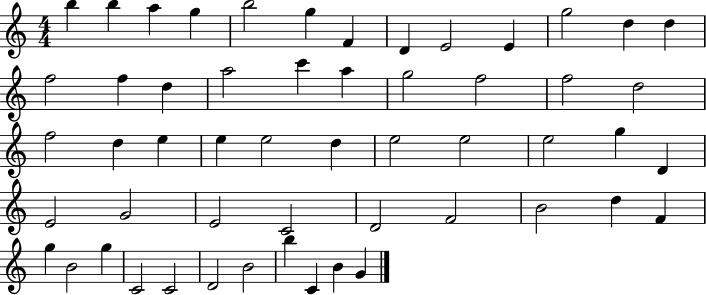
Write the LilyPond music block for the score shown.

{
  \clef treble
  \numericTimeSignature
  \time 4/4
  \key c \major
  b''4 b''4 a''4 g''4 | b''2 g''4 f'4 | d'4 e'2 e'4 | g''2 d''4 d''4 | \break f''2 f''4 d''4 | a''2 c'''4 a''4 | g''2 f''2 | f''2 d''2 | \break f''2 d''4 e''4 | e''4 e''2 d''4 | e''2 e''2 | e''2 g''4 d'4 | \break e'2 g'2 | e'2 c'2 | d'2 f'2 | b'2 d''4 f'4 | \break g''4 b'2 g''4 | c'2 c'2 | d'2 b'2 | b''4 c'4 b'4 g'4 | \break \bar "|."
}